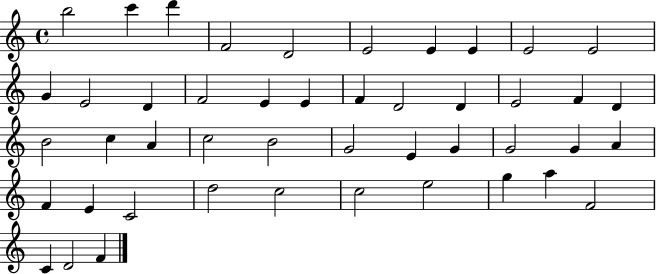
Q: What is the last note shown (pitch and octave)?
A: F4